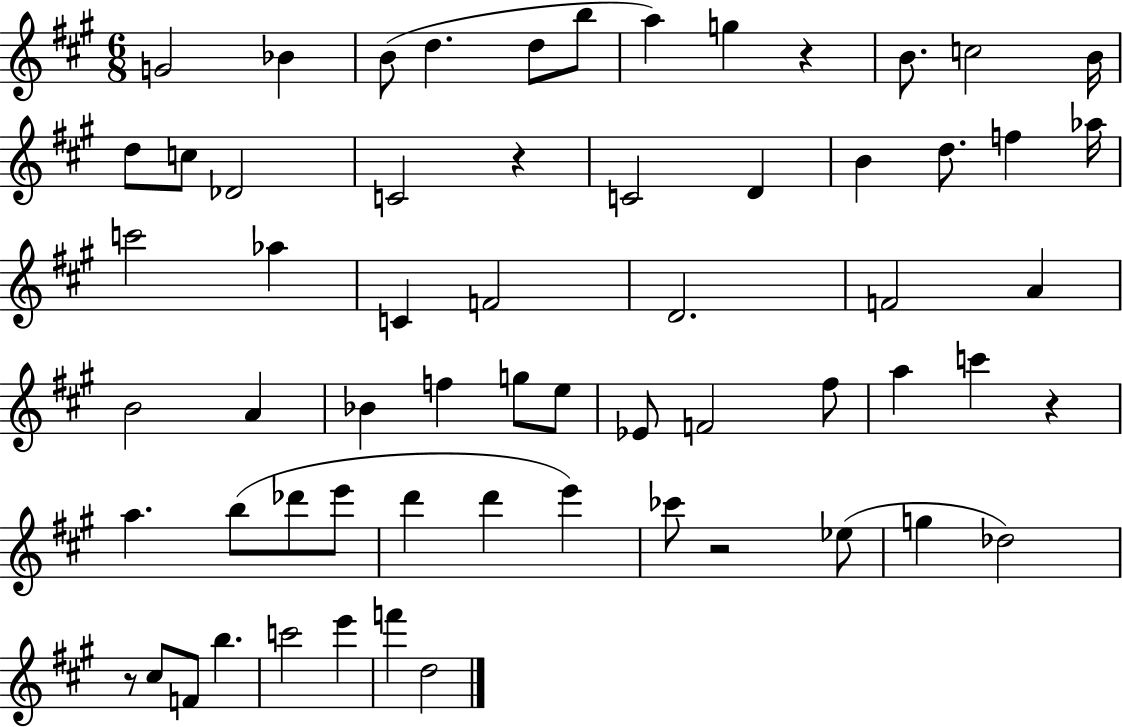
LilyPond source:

{
  \clef treble
  \numericTimeSignature
  \time 6/8
  \key a \major
  g'2 bes'4 | b'8( d''4. d''8 b''8 | a''4) g''4 r4 | b'8. c''2 b'16 | \break d''8 c''8 des'2 | c'2 r4 | c'2 d'4 | b'4 d''8. f''4 aes''16 | \break c'''2 aes''4 | c'4 f'2 | d'2. | f'2 a'4 | \break b'2 a'4 | bes'4 f''4 g''8 e''8 | ees'8 f'2 fis''8 | a''4 c'''4 r4 | \break a''4. b''8( des'''8 e'''8 | d'''4 d'''4 e'''4) | ces'''8 r2 ees''8( | g''4 des''2) | \break r8 cis''8 f'8 b''4. | c'''2 e'''4 | f'''4 d''2 | \bar "|."
}